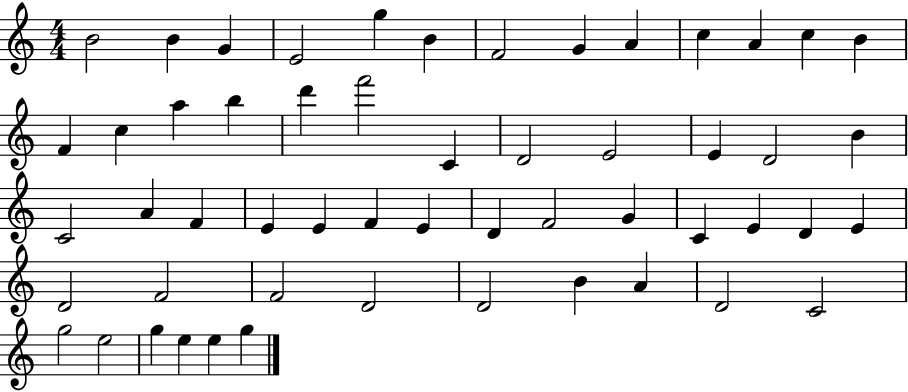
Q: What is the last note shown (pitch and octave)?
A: G5